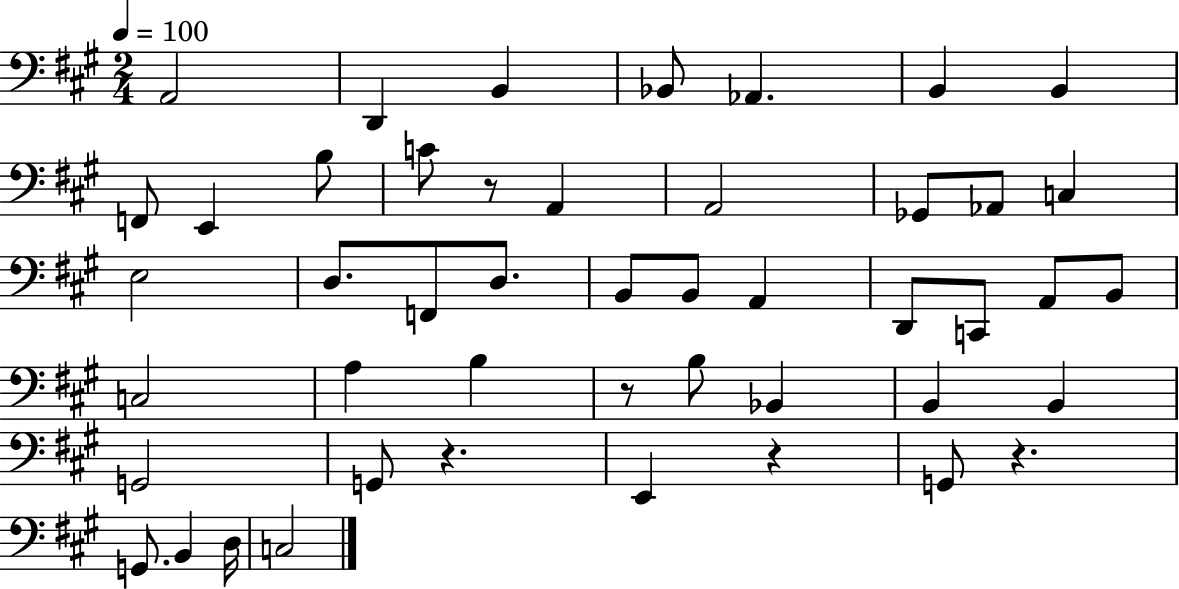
{
  \clef bass
  \numericTimeSignature
  \time 2/4
  \key a \major
  \tempo 4 = 100
  a,2 | d,4 b,4 | bes,8 aes,4. | b,4 b,4 | \break f,8 e,4 b8 | c'8 r8 a,4 | a,2 | ges,8 aes,8 c4 | \break e2 | d8. f,8 d8. | b,8 b,8 a,4 | d,8 c,8 a,8 b,8 | \break c2 | a4 b4 | r8 b8 bes,4 | b,4 b,4 | \break g,2 | g,8 r4. | e,4 r4 | g,8 r4. | \break g,8. b,4 d16 | c2 | \bar "|."
}